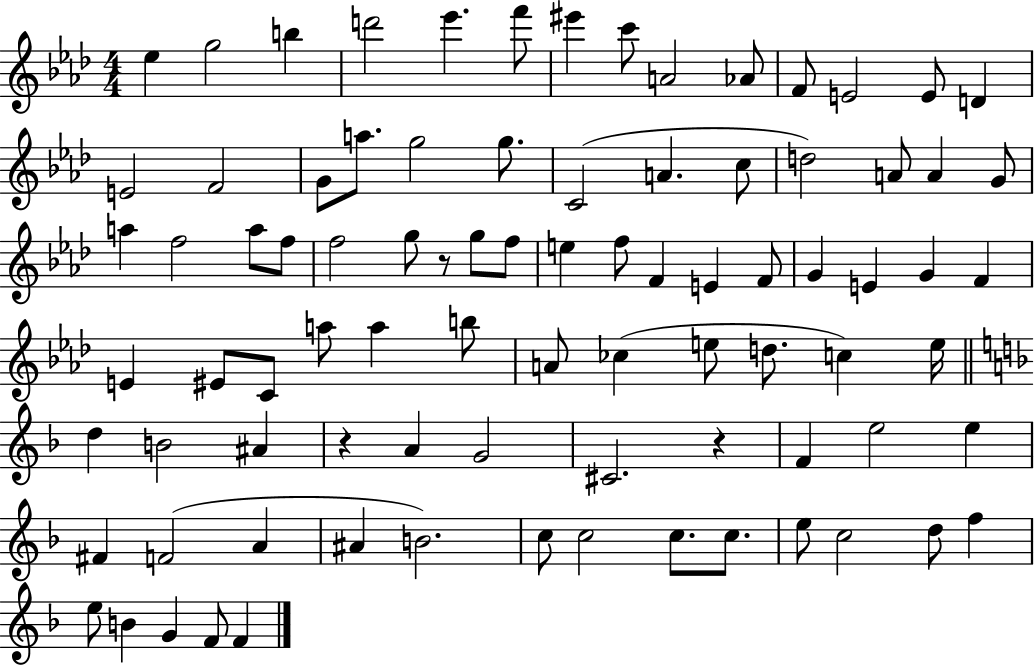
{
  \clef treble
  \numericTimeSignature
  \time 4/4
  \key aes \major
  ees''4 g''2 b''4 | d'''2 ees'''4. f'''8 | eis'''4 c'''8 a'2 aes'8 | f'8 e'2 e'8 d'4 | \break e'2 f'2 | g'8 a''8. g''2 g''8. | c'2( a'4. c''8 | d''2) a'8 a'4 g'8 | \break a''4 f''2 a''8 f''8 | f''2 g''8 r8 g''8 f''8 | e''4 f''8 f'4 e'4 f'8 | g'4 e'4 g'4 f'4 | \break e'4 eis'8 c'8 a''8 a''4 b''8 | a'8 ces''4( e''8 d''8. c''4) e''16 | \bar "||" \break \key f \major d''4 b'2 ais'4 | r4 a'4 g'2 | cis'2. r4 | f'4 e''2 e''4 | \break fis'4 f'2( a'4 | ais'4 b'2.) | c''8 c''2 c''8. c''8. | e''8 c''2 d''8 f''4 | \break e''8 b'4 g'4 f'8 f'4 | \bar "|."
}